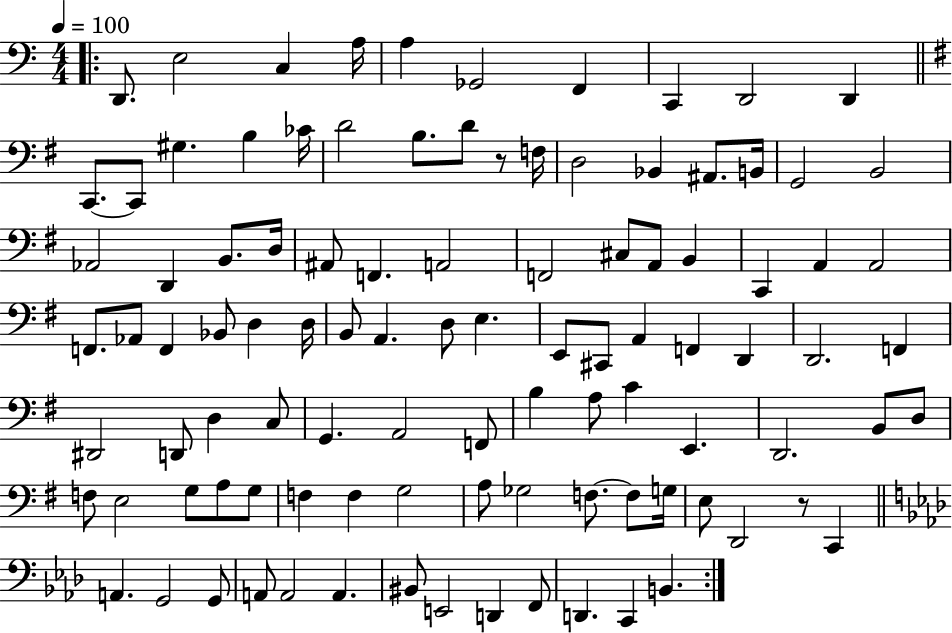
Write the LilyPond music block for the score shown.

{
  \clef bass
  \numericTimeSignature
  \time 4/4
  \key c \major
  \tempo 4 = 100
  \repeat volta 2 { \bar ".|:" d,8. e2 c4 a16 | a4 ges,2 f,4 | c,4 d,2 d,4 | \bar "||" \break \key g \major c,8.~ c,8 gis4. b4 ces'16 | d'2 b8. d'8 r8 f16 | d2 bes,4 ais,8. b,16 | g,2 b,2 | \break aes,2 d,4 b,8. d16 | ais,8 f,4. a,2 | f,2 cis8 a,8 b,4 | c,4 a,4 a,2 | \break f,8. aes,8 f,4 bes,8 d4 d16 | b,8 a,4. d8 e4. | e,8 cis,8 a,4 f,4 d,4 | d,2. f,4 | \break dis,2 d,8 d4 c8 | g,4. a,2 f,8 | b4 a8 c'4 e,4. | d,2. b,8 d8 | \break f8 e2 g8 a8 g8 | f4 f4 g2 | a8 ges2 f8.~ f8 g16 | e8 d,2 r8 c,4 | \break \bar "||" \break \key aes \major a,4. g,2 g,8 | a,8 a,2 a,4. | bis,8 e,2 d,4 f,8 | d,4. c,4 b,4. | \break }
}